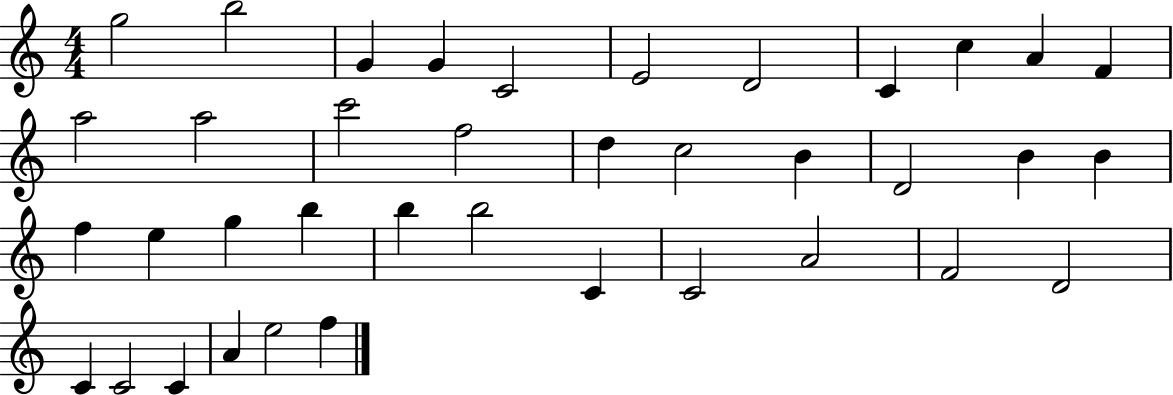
X:1
T:
M:4/4
L:1/8
K:C
g4 b4 | G2 G2 C4 | E4 D4 | C2 c2 A2 F2 |
a4 a4 | c'4 f4 | d2 c4 B2 | D4 B2 B2 |
f2 e2 g2 b2 | b2 b4 C2 | C4 A4 | F4 D4 |
C2 C4 C2 | A2 e4 f2 |]